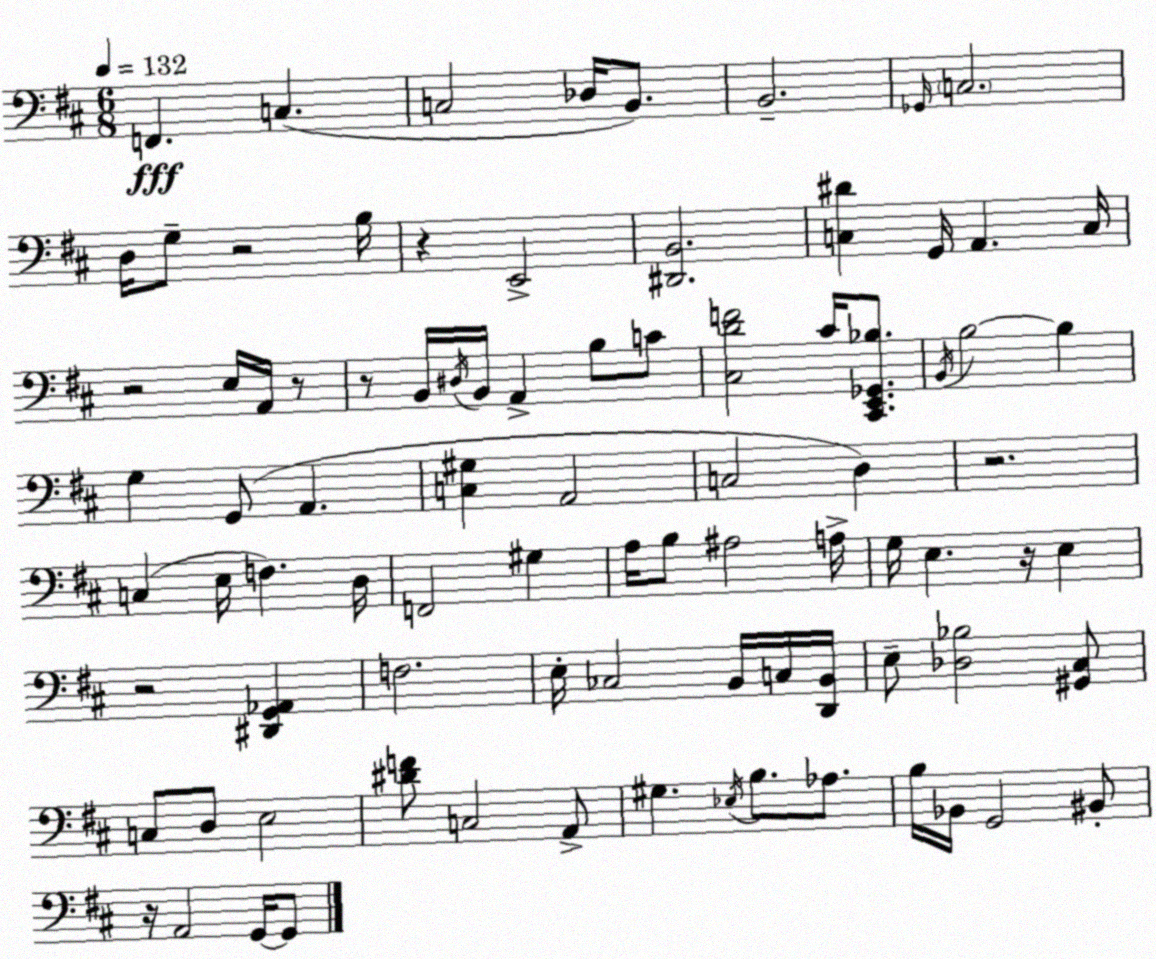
X:1
T:
M:6/8
L:1/8
Q:1/4=132
K:D clef=bass
!fff!=F,,3 (=C,3 | =C,4 _D,/2 B,,3/2) | !tenuto!B,,6 | {_G,,/2} =C,6 |
D,/2 !tenuto!G, z4 B,/2 | z2 !accent!E,,4 | [^D,,B,,]6 | [=C,^D]2 G,,/2 A,,3 =C,/2 |
z4 E,/2 A,,/2 z | z B,,/2 {/^D,/2} B,,/2 !accent!A,,2 B, =C | [C,D=F]4 C/2 [C,,E,,_G,,_B,]3/2 | {/B,,/2} B,4- B,2 |
G,2 (G,, A,,3 | [=C,^G,]2 A,,4 | =C,4 D,2) | z6 |
(=C,2 E,/2 =F,3) D,/2 | =F,,4 ^G,2 | A,/2 B, ^A,4 !accent!=A,/2 | G,/2 E,3 z/2 E,2 |
z4 [^D,,G,,_A,,]2 | =F,6 | .E,/2 _C,4 B,,/2 =C,/2 [D,,B,,]/2 | !tenuto!E, [_D,_B,]4 [^G,,C,] |
=C, D, E,4 | [^D=F] =C,4 !accent!A,, | ^G,3 {/_E,/2} B,3/2 _A,3/2 | B,/2 _B,,/2 G,,4 .^B,, |
z/2 A,,4 G,,/2- G,, |]